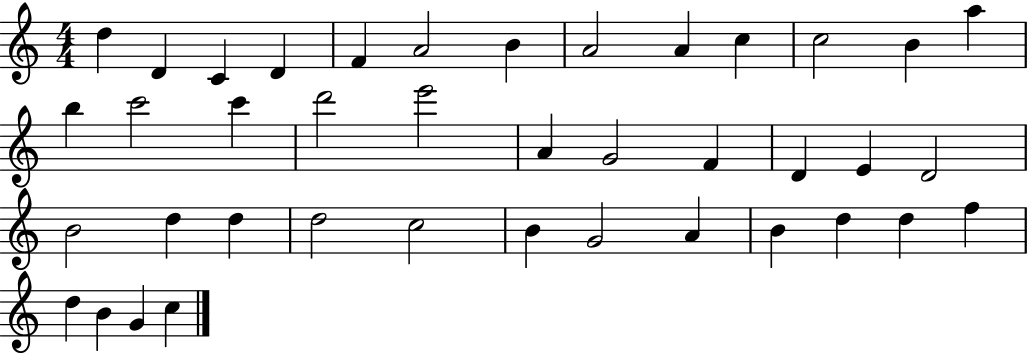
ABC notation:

X:1
T:
M:4/4
L:1/8
K:C
d2 D2 C2 D2 | F2 A4 B2 | A4 A2 c2 | c4 B2 a2 |
b2 c'4 c'2 | d'4 e'4 | A2 G4 F2 | D2 E2 D4 |
B4 d2 d2 | d4 c4 | B2 G4 A2 | B2 d2 d2 f2 |
d2 B2 G2 c2 |]